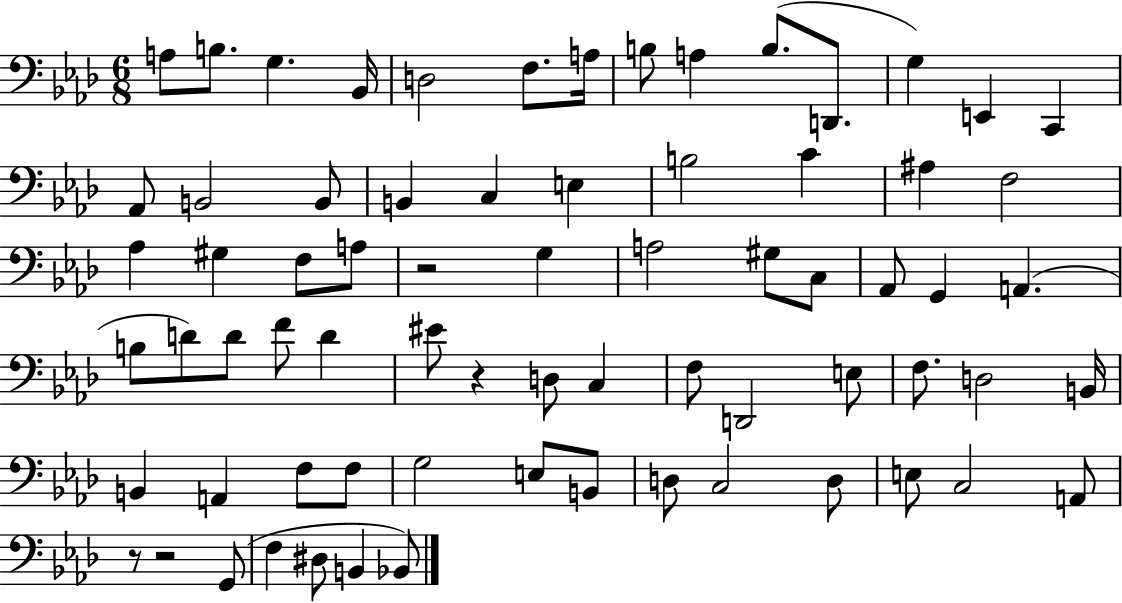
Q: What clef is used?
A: bass